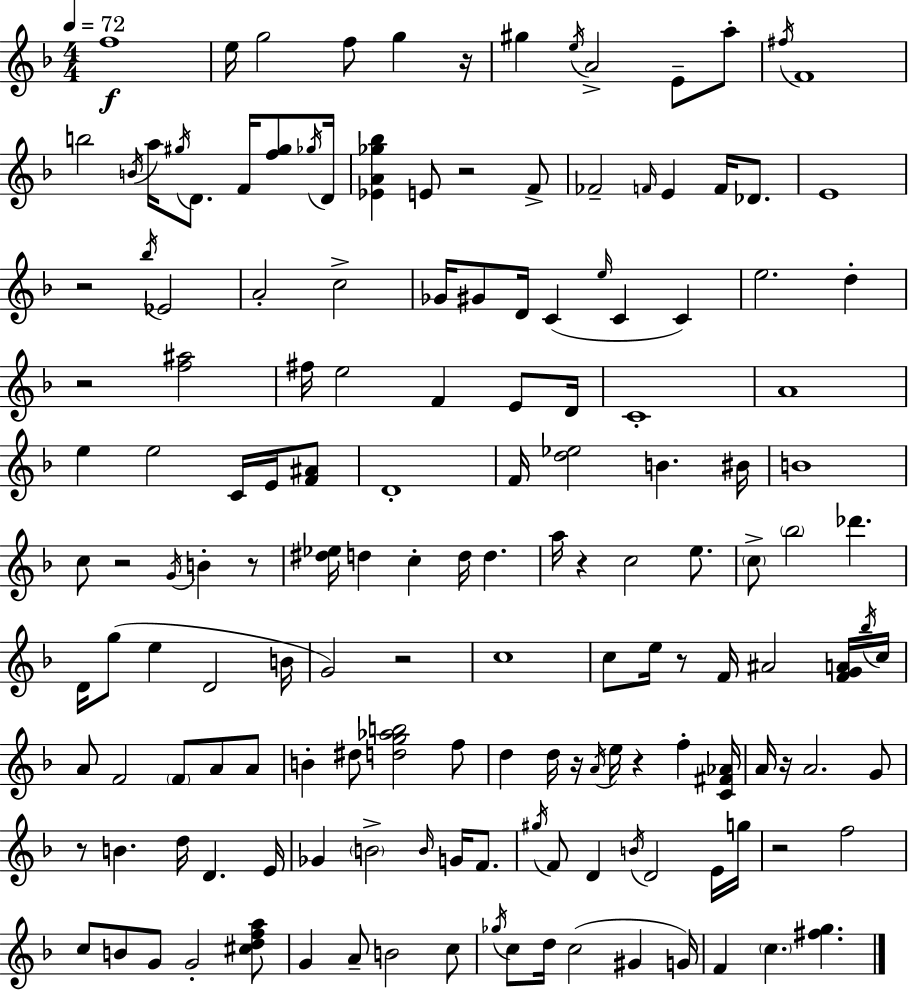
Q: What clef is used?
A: treble